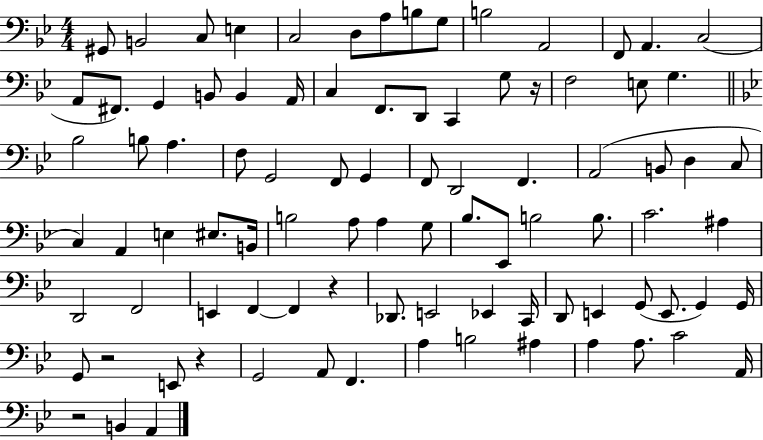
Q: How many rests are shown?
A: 5